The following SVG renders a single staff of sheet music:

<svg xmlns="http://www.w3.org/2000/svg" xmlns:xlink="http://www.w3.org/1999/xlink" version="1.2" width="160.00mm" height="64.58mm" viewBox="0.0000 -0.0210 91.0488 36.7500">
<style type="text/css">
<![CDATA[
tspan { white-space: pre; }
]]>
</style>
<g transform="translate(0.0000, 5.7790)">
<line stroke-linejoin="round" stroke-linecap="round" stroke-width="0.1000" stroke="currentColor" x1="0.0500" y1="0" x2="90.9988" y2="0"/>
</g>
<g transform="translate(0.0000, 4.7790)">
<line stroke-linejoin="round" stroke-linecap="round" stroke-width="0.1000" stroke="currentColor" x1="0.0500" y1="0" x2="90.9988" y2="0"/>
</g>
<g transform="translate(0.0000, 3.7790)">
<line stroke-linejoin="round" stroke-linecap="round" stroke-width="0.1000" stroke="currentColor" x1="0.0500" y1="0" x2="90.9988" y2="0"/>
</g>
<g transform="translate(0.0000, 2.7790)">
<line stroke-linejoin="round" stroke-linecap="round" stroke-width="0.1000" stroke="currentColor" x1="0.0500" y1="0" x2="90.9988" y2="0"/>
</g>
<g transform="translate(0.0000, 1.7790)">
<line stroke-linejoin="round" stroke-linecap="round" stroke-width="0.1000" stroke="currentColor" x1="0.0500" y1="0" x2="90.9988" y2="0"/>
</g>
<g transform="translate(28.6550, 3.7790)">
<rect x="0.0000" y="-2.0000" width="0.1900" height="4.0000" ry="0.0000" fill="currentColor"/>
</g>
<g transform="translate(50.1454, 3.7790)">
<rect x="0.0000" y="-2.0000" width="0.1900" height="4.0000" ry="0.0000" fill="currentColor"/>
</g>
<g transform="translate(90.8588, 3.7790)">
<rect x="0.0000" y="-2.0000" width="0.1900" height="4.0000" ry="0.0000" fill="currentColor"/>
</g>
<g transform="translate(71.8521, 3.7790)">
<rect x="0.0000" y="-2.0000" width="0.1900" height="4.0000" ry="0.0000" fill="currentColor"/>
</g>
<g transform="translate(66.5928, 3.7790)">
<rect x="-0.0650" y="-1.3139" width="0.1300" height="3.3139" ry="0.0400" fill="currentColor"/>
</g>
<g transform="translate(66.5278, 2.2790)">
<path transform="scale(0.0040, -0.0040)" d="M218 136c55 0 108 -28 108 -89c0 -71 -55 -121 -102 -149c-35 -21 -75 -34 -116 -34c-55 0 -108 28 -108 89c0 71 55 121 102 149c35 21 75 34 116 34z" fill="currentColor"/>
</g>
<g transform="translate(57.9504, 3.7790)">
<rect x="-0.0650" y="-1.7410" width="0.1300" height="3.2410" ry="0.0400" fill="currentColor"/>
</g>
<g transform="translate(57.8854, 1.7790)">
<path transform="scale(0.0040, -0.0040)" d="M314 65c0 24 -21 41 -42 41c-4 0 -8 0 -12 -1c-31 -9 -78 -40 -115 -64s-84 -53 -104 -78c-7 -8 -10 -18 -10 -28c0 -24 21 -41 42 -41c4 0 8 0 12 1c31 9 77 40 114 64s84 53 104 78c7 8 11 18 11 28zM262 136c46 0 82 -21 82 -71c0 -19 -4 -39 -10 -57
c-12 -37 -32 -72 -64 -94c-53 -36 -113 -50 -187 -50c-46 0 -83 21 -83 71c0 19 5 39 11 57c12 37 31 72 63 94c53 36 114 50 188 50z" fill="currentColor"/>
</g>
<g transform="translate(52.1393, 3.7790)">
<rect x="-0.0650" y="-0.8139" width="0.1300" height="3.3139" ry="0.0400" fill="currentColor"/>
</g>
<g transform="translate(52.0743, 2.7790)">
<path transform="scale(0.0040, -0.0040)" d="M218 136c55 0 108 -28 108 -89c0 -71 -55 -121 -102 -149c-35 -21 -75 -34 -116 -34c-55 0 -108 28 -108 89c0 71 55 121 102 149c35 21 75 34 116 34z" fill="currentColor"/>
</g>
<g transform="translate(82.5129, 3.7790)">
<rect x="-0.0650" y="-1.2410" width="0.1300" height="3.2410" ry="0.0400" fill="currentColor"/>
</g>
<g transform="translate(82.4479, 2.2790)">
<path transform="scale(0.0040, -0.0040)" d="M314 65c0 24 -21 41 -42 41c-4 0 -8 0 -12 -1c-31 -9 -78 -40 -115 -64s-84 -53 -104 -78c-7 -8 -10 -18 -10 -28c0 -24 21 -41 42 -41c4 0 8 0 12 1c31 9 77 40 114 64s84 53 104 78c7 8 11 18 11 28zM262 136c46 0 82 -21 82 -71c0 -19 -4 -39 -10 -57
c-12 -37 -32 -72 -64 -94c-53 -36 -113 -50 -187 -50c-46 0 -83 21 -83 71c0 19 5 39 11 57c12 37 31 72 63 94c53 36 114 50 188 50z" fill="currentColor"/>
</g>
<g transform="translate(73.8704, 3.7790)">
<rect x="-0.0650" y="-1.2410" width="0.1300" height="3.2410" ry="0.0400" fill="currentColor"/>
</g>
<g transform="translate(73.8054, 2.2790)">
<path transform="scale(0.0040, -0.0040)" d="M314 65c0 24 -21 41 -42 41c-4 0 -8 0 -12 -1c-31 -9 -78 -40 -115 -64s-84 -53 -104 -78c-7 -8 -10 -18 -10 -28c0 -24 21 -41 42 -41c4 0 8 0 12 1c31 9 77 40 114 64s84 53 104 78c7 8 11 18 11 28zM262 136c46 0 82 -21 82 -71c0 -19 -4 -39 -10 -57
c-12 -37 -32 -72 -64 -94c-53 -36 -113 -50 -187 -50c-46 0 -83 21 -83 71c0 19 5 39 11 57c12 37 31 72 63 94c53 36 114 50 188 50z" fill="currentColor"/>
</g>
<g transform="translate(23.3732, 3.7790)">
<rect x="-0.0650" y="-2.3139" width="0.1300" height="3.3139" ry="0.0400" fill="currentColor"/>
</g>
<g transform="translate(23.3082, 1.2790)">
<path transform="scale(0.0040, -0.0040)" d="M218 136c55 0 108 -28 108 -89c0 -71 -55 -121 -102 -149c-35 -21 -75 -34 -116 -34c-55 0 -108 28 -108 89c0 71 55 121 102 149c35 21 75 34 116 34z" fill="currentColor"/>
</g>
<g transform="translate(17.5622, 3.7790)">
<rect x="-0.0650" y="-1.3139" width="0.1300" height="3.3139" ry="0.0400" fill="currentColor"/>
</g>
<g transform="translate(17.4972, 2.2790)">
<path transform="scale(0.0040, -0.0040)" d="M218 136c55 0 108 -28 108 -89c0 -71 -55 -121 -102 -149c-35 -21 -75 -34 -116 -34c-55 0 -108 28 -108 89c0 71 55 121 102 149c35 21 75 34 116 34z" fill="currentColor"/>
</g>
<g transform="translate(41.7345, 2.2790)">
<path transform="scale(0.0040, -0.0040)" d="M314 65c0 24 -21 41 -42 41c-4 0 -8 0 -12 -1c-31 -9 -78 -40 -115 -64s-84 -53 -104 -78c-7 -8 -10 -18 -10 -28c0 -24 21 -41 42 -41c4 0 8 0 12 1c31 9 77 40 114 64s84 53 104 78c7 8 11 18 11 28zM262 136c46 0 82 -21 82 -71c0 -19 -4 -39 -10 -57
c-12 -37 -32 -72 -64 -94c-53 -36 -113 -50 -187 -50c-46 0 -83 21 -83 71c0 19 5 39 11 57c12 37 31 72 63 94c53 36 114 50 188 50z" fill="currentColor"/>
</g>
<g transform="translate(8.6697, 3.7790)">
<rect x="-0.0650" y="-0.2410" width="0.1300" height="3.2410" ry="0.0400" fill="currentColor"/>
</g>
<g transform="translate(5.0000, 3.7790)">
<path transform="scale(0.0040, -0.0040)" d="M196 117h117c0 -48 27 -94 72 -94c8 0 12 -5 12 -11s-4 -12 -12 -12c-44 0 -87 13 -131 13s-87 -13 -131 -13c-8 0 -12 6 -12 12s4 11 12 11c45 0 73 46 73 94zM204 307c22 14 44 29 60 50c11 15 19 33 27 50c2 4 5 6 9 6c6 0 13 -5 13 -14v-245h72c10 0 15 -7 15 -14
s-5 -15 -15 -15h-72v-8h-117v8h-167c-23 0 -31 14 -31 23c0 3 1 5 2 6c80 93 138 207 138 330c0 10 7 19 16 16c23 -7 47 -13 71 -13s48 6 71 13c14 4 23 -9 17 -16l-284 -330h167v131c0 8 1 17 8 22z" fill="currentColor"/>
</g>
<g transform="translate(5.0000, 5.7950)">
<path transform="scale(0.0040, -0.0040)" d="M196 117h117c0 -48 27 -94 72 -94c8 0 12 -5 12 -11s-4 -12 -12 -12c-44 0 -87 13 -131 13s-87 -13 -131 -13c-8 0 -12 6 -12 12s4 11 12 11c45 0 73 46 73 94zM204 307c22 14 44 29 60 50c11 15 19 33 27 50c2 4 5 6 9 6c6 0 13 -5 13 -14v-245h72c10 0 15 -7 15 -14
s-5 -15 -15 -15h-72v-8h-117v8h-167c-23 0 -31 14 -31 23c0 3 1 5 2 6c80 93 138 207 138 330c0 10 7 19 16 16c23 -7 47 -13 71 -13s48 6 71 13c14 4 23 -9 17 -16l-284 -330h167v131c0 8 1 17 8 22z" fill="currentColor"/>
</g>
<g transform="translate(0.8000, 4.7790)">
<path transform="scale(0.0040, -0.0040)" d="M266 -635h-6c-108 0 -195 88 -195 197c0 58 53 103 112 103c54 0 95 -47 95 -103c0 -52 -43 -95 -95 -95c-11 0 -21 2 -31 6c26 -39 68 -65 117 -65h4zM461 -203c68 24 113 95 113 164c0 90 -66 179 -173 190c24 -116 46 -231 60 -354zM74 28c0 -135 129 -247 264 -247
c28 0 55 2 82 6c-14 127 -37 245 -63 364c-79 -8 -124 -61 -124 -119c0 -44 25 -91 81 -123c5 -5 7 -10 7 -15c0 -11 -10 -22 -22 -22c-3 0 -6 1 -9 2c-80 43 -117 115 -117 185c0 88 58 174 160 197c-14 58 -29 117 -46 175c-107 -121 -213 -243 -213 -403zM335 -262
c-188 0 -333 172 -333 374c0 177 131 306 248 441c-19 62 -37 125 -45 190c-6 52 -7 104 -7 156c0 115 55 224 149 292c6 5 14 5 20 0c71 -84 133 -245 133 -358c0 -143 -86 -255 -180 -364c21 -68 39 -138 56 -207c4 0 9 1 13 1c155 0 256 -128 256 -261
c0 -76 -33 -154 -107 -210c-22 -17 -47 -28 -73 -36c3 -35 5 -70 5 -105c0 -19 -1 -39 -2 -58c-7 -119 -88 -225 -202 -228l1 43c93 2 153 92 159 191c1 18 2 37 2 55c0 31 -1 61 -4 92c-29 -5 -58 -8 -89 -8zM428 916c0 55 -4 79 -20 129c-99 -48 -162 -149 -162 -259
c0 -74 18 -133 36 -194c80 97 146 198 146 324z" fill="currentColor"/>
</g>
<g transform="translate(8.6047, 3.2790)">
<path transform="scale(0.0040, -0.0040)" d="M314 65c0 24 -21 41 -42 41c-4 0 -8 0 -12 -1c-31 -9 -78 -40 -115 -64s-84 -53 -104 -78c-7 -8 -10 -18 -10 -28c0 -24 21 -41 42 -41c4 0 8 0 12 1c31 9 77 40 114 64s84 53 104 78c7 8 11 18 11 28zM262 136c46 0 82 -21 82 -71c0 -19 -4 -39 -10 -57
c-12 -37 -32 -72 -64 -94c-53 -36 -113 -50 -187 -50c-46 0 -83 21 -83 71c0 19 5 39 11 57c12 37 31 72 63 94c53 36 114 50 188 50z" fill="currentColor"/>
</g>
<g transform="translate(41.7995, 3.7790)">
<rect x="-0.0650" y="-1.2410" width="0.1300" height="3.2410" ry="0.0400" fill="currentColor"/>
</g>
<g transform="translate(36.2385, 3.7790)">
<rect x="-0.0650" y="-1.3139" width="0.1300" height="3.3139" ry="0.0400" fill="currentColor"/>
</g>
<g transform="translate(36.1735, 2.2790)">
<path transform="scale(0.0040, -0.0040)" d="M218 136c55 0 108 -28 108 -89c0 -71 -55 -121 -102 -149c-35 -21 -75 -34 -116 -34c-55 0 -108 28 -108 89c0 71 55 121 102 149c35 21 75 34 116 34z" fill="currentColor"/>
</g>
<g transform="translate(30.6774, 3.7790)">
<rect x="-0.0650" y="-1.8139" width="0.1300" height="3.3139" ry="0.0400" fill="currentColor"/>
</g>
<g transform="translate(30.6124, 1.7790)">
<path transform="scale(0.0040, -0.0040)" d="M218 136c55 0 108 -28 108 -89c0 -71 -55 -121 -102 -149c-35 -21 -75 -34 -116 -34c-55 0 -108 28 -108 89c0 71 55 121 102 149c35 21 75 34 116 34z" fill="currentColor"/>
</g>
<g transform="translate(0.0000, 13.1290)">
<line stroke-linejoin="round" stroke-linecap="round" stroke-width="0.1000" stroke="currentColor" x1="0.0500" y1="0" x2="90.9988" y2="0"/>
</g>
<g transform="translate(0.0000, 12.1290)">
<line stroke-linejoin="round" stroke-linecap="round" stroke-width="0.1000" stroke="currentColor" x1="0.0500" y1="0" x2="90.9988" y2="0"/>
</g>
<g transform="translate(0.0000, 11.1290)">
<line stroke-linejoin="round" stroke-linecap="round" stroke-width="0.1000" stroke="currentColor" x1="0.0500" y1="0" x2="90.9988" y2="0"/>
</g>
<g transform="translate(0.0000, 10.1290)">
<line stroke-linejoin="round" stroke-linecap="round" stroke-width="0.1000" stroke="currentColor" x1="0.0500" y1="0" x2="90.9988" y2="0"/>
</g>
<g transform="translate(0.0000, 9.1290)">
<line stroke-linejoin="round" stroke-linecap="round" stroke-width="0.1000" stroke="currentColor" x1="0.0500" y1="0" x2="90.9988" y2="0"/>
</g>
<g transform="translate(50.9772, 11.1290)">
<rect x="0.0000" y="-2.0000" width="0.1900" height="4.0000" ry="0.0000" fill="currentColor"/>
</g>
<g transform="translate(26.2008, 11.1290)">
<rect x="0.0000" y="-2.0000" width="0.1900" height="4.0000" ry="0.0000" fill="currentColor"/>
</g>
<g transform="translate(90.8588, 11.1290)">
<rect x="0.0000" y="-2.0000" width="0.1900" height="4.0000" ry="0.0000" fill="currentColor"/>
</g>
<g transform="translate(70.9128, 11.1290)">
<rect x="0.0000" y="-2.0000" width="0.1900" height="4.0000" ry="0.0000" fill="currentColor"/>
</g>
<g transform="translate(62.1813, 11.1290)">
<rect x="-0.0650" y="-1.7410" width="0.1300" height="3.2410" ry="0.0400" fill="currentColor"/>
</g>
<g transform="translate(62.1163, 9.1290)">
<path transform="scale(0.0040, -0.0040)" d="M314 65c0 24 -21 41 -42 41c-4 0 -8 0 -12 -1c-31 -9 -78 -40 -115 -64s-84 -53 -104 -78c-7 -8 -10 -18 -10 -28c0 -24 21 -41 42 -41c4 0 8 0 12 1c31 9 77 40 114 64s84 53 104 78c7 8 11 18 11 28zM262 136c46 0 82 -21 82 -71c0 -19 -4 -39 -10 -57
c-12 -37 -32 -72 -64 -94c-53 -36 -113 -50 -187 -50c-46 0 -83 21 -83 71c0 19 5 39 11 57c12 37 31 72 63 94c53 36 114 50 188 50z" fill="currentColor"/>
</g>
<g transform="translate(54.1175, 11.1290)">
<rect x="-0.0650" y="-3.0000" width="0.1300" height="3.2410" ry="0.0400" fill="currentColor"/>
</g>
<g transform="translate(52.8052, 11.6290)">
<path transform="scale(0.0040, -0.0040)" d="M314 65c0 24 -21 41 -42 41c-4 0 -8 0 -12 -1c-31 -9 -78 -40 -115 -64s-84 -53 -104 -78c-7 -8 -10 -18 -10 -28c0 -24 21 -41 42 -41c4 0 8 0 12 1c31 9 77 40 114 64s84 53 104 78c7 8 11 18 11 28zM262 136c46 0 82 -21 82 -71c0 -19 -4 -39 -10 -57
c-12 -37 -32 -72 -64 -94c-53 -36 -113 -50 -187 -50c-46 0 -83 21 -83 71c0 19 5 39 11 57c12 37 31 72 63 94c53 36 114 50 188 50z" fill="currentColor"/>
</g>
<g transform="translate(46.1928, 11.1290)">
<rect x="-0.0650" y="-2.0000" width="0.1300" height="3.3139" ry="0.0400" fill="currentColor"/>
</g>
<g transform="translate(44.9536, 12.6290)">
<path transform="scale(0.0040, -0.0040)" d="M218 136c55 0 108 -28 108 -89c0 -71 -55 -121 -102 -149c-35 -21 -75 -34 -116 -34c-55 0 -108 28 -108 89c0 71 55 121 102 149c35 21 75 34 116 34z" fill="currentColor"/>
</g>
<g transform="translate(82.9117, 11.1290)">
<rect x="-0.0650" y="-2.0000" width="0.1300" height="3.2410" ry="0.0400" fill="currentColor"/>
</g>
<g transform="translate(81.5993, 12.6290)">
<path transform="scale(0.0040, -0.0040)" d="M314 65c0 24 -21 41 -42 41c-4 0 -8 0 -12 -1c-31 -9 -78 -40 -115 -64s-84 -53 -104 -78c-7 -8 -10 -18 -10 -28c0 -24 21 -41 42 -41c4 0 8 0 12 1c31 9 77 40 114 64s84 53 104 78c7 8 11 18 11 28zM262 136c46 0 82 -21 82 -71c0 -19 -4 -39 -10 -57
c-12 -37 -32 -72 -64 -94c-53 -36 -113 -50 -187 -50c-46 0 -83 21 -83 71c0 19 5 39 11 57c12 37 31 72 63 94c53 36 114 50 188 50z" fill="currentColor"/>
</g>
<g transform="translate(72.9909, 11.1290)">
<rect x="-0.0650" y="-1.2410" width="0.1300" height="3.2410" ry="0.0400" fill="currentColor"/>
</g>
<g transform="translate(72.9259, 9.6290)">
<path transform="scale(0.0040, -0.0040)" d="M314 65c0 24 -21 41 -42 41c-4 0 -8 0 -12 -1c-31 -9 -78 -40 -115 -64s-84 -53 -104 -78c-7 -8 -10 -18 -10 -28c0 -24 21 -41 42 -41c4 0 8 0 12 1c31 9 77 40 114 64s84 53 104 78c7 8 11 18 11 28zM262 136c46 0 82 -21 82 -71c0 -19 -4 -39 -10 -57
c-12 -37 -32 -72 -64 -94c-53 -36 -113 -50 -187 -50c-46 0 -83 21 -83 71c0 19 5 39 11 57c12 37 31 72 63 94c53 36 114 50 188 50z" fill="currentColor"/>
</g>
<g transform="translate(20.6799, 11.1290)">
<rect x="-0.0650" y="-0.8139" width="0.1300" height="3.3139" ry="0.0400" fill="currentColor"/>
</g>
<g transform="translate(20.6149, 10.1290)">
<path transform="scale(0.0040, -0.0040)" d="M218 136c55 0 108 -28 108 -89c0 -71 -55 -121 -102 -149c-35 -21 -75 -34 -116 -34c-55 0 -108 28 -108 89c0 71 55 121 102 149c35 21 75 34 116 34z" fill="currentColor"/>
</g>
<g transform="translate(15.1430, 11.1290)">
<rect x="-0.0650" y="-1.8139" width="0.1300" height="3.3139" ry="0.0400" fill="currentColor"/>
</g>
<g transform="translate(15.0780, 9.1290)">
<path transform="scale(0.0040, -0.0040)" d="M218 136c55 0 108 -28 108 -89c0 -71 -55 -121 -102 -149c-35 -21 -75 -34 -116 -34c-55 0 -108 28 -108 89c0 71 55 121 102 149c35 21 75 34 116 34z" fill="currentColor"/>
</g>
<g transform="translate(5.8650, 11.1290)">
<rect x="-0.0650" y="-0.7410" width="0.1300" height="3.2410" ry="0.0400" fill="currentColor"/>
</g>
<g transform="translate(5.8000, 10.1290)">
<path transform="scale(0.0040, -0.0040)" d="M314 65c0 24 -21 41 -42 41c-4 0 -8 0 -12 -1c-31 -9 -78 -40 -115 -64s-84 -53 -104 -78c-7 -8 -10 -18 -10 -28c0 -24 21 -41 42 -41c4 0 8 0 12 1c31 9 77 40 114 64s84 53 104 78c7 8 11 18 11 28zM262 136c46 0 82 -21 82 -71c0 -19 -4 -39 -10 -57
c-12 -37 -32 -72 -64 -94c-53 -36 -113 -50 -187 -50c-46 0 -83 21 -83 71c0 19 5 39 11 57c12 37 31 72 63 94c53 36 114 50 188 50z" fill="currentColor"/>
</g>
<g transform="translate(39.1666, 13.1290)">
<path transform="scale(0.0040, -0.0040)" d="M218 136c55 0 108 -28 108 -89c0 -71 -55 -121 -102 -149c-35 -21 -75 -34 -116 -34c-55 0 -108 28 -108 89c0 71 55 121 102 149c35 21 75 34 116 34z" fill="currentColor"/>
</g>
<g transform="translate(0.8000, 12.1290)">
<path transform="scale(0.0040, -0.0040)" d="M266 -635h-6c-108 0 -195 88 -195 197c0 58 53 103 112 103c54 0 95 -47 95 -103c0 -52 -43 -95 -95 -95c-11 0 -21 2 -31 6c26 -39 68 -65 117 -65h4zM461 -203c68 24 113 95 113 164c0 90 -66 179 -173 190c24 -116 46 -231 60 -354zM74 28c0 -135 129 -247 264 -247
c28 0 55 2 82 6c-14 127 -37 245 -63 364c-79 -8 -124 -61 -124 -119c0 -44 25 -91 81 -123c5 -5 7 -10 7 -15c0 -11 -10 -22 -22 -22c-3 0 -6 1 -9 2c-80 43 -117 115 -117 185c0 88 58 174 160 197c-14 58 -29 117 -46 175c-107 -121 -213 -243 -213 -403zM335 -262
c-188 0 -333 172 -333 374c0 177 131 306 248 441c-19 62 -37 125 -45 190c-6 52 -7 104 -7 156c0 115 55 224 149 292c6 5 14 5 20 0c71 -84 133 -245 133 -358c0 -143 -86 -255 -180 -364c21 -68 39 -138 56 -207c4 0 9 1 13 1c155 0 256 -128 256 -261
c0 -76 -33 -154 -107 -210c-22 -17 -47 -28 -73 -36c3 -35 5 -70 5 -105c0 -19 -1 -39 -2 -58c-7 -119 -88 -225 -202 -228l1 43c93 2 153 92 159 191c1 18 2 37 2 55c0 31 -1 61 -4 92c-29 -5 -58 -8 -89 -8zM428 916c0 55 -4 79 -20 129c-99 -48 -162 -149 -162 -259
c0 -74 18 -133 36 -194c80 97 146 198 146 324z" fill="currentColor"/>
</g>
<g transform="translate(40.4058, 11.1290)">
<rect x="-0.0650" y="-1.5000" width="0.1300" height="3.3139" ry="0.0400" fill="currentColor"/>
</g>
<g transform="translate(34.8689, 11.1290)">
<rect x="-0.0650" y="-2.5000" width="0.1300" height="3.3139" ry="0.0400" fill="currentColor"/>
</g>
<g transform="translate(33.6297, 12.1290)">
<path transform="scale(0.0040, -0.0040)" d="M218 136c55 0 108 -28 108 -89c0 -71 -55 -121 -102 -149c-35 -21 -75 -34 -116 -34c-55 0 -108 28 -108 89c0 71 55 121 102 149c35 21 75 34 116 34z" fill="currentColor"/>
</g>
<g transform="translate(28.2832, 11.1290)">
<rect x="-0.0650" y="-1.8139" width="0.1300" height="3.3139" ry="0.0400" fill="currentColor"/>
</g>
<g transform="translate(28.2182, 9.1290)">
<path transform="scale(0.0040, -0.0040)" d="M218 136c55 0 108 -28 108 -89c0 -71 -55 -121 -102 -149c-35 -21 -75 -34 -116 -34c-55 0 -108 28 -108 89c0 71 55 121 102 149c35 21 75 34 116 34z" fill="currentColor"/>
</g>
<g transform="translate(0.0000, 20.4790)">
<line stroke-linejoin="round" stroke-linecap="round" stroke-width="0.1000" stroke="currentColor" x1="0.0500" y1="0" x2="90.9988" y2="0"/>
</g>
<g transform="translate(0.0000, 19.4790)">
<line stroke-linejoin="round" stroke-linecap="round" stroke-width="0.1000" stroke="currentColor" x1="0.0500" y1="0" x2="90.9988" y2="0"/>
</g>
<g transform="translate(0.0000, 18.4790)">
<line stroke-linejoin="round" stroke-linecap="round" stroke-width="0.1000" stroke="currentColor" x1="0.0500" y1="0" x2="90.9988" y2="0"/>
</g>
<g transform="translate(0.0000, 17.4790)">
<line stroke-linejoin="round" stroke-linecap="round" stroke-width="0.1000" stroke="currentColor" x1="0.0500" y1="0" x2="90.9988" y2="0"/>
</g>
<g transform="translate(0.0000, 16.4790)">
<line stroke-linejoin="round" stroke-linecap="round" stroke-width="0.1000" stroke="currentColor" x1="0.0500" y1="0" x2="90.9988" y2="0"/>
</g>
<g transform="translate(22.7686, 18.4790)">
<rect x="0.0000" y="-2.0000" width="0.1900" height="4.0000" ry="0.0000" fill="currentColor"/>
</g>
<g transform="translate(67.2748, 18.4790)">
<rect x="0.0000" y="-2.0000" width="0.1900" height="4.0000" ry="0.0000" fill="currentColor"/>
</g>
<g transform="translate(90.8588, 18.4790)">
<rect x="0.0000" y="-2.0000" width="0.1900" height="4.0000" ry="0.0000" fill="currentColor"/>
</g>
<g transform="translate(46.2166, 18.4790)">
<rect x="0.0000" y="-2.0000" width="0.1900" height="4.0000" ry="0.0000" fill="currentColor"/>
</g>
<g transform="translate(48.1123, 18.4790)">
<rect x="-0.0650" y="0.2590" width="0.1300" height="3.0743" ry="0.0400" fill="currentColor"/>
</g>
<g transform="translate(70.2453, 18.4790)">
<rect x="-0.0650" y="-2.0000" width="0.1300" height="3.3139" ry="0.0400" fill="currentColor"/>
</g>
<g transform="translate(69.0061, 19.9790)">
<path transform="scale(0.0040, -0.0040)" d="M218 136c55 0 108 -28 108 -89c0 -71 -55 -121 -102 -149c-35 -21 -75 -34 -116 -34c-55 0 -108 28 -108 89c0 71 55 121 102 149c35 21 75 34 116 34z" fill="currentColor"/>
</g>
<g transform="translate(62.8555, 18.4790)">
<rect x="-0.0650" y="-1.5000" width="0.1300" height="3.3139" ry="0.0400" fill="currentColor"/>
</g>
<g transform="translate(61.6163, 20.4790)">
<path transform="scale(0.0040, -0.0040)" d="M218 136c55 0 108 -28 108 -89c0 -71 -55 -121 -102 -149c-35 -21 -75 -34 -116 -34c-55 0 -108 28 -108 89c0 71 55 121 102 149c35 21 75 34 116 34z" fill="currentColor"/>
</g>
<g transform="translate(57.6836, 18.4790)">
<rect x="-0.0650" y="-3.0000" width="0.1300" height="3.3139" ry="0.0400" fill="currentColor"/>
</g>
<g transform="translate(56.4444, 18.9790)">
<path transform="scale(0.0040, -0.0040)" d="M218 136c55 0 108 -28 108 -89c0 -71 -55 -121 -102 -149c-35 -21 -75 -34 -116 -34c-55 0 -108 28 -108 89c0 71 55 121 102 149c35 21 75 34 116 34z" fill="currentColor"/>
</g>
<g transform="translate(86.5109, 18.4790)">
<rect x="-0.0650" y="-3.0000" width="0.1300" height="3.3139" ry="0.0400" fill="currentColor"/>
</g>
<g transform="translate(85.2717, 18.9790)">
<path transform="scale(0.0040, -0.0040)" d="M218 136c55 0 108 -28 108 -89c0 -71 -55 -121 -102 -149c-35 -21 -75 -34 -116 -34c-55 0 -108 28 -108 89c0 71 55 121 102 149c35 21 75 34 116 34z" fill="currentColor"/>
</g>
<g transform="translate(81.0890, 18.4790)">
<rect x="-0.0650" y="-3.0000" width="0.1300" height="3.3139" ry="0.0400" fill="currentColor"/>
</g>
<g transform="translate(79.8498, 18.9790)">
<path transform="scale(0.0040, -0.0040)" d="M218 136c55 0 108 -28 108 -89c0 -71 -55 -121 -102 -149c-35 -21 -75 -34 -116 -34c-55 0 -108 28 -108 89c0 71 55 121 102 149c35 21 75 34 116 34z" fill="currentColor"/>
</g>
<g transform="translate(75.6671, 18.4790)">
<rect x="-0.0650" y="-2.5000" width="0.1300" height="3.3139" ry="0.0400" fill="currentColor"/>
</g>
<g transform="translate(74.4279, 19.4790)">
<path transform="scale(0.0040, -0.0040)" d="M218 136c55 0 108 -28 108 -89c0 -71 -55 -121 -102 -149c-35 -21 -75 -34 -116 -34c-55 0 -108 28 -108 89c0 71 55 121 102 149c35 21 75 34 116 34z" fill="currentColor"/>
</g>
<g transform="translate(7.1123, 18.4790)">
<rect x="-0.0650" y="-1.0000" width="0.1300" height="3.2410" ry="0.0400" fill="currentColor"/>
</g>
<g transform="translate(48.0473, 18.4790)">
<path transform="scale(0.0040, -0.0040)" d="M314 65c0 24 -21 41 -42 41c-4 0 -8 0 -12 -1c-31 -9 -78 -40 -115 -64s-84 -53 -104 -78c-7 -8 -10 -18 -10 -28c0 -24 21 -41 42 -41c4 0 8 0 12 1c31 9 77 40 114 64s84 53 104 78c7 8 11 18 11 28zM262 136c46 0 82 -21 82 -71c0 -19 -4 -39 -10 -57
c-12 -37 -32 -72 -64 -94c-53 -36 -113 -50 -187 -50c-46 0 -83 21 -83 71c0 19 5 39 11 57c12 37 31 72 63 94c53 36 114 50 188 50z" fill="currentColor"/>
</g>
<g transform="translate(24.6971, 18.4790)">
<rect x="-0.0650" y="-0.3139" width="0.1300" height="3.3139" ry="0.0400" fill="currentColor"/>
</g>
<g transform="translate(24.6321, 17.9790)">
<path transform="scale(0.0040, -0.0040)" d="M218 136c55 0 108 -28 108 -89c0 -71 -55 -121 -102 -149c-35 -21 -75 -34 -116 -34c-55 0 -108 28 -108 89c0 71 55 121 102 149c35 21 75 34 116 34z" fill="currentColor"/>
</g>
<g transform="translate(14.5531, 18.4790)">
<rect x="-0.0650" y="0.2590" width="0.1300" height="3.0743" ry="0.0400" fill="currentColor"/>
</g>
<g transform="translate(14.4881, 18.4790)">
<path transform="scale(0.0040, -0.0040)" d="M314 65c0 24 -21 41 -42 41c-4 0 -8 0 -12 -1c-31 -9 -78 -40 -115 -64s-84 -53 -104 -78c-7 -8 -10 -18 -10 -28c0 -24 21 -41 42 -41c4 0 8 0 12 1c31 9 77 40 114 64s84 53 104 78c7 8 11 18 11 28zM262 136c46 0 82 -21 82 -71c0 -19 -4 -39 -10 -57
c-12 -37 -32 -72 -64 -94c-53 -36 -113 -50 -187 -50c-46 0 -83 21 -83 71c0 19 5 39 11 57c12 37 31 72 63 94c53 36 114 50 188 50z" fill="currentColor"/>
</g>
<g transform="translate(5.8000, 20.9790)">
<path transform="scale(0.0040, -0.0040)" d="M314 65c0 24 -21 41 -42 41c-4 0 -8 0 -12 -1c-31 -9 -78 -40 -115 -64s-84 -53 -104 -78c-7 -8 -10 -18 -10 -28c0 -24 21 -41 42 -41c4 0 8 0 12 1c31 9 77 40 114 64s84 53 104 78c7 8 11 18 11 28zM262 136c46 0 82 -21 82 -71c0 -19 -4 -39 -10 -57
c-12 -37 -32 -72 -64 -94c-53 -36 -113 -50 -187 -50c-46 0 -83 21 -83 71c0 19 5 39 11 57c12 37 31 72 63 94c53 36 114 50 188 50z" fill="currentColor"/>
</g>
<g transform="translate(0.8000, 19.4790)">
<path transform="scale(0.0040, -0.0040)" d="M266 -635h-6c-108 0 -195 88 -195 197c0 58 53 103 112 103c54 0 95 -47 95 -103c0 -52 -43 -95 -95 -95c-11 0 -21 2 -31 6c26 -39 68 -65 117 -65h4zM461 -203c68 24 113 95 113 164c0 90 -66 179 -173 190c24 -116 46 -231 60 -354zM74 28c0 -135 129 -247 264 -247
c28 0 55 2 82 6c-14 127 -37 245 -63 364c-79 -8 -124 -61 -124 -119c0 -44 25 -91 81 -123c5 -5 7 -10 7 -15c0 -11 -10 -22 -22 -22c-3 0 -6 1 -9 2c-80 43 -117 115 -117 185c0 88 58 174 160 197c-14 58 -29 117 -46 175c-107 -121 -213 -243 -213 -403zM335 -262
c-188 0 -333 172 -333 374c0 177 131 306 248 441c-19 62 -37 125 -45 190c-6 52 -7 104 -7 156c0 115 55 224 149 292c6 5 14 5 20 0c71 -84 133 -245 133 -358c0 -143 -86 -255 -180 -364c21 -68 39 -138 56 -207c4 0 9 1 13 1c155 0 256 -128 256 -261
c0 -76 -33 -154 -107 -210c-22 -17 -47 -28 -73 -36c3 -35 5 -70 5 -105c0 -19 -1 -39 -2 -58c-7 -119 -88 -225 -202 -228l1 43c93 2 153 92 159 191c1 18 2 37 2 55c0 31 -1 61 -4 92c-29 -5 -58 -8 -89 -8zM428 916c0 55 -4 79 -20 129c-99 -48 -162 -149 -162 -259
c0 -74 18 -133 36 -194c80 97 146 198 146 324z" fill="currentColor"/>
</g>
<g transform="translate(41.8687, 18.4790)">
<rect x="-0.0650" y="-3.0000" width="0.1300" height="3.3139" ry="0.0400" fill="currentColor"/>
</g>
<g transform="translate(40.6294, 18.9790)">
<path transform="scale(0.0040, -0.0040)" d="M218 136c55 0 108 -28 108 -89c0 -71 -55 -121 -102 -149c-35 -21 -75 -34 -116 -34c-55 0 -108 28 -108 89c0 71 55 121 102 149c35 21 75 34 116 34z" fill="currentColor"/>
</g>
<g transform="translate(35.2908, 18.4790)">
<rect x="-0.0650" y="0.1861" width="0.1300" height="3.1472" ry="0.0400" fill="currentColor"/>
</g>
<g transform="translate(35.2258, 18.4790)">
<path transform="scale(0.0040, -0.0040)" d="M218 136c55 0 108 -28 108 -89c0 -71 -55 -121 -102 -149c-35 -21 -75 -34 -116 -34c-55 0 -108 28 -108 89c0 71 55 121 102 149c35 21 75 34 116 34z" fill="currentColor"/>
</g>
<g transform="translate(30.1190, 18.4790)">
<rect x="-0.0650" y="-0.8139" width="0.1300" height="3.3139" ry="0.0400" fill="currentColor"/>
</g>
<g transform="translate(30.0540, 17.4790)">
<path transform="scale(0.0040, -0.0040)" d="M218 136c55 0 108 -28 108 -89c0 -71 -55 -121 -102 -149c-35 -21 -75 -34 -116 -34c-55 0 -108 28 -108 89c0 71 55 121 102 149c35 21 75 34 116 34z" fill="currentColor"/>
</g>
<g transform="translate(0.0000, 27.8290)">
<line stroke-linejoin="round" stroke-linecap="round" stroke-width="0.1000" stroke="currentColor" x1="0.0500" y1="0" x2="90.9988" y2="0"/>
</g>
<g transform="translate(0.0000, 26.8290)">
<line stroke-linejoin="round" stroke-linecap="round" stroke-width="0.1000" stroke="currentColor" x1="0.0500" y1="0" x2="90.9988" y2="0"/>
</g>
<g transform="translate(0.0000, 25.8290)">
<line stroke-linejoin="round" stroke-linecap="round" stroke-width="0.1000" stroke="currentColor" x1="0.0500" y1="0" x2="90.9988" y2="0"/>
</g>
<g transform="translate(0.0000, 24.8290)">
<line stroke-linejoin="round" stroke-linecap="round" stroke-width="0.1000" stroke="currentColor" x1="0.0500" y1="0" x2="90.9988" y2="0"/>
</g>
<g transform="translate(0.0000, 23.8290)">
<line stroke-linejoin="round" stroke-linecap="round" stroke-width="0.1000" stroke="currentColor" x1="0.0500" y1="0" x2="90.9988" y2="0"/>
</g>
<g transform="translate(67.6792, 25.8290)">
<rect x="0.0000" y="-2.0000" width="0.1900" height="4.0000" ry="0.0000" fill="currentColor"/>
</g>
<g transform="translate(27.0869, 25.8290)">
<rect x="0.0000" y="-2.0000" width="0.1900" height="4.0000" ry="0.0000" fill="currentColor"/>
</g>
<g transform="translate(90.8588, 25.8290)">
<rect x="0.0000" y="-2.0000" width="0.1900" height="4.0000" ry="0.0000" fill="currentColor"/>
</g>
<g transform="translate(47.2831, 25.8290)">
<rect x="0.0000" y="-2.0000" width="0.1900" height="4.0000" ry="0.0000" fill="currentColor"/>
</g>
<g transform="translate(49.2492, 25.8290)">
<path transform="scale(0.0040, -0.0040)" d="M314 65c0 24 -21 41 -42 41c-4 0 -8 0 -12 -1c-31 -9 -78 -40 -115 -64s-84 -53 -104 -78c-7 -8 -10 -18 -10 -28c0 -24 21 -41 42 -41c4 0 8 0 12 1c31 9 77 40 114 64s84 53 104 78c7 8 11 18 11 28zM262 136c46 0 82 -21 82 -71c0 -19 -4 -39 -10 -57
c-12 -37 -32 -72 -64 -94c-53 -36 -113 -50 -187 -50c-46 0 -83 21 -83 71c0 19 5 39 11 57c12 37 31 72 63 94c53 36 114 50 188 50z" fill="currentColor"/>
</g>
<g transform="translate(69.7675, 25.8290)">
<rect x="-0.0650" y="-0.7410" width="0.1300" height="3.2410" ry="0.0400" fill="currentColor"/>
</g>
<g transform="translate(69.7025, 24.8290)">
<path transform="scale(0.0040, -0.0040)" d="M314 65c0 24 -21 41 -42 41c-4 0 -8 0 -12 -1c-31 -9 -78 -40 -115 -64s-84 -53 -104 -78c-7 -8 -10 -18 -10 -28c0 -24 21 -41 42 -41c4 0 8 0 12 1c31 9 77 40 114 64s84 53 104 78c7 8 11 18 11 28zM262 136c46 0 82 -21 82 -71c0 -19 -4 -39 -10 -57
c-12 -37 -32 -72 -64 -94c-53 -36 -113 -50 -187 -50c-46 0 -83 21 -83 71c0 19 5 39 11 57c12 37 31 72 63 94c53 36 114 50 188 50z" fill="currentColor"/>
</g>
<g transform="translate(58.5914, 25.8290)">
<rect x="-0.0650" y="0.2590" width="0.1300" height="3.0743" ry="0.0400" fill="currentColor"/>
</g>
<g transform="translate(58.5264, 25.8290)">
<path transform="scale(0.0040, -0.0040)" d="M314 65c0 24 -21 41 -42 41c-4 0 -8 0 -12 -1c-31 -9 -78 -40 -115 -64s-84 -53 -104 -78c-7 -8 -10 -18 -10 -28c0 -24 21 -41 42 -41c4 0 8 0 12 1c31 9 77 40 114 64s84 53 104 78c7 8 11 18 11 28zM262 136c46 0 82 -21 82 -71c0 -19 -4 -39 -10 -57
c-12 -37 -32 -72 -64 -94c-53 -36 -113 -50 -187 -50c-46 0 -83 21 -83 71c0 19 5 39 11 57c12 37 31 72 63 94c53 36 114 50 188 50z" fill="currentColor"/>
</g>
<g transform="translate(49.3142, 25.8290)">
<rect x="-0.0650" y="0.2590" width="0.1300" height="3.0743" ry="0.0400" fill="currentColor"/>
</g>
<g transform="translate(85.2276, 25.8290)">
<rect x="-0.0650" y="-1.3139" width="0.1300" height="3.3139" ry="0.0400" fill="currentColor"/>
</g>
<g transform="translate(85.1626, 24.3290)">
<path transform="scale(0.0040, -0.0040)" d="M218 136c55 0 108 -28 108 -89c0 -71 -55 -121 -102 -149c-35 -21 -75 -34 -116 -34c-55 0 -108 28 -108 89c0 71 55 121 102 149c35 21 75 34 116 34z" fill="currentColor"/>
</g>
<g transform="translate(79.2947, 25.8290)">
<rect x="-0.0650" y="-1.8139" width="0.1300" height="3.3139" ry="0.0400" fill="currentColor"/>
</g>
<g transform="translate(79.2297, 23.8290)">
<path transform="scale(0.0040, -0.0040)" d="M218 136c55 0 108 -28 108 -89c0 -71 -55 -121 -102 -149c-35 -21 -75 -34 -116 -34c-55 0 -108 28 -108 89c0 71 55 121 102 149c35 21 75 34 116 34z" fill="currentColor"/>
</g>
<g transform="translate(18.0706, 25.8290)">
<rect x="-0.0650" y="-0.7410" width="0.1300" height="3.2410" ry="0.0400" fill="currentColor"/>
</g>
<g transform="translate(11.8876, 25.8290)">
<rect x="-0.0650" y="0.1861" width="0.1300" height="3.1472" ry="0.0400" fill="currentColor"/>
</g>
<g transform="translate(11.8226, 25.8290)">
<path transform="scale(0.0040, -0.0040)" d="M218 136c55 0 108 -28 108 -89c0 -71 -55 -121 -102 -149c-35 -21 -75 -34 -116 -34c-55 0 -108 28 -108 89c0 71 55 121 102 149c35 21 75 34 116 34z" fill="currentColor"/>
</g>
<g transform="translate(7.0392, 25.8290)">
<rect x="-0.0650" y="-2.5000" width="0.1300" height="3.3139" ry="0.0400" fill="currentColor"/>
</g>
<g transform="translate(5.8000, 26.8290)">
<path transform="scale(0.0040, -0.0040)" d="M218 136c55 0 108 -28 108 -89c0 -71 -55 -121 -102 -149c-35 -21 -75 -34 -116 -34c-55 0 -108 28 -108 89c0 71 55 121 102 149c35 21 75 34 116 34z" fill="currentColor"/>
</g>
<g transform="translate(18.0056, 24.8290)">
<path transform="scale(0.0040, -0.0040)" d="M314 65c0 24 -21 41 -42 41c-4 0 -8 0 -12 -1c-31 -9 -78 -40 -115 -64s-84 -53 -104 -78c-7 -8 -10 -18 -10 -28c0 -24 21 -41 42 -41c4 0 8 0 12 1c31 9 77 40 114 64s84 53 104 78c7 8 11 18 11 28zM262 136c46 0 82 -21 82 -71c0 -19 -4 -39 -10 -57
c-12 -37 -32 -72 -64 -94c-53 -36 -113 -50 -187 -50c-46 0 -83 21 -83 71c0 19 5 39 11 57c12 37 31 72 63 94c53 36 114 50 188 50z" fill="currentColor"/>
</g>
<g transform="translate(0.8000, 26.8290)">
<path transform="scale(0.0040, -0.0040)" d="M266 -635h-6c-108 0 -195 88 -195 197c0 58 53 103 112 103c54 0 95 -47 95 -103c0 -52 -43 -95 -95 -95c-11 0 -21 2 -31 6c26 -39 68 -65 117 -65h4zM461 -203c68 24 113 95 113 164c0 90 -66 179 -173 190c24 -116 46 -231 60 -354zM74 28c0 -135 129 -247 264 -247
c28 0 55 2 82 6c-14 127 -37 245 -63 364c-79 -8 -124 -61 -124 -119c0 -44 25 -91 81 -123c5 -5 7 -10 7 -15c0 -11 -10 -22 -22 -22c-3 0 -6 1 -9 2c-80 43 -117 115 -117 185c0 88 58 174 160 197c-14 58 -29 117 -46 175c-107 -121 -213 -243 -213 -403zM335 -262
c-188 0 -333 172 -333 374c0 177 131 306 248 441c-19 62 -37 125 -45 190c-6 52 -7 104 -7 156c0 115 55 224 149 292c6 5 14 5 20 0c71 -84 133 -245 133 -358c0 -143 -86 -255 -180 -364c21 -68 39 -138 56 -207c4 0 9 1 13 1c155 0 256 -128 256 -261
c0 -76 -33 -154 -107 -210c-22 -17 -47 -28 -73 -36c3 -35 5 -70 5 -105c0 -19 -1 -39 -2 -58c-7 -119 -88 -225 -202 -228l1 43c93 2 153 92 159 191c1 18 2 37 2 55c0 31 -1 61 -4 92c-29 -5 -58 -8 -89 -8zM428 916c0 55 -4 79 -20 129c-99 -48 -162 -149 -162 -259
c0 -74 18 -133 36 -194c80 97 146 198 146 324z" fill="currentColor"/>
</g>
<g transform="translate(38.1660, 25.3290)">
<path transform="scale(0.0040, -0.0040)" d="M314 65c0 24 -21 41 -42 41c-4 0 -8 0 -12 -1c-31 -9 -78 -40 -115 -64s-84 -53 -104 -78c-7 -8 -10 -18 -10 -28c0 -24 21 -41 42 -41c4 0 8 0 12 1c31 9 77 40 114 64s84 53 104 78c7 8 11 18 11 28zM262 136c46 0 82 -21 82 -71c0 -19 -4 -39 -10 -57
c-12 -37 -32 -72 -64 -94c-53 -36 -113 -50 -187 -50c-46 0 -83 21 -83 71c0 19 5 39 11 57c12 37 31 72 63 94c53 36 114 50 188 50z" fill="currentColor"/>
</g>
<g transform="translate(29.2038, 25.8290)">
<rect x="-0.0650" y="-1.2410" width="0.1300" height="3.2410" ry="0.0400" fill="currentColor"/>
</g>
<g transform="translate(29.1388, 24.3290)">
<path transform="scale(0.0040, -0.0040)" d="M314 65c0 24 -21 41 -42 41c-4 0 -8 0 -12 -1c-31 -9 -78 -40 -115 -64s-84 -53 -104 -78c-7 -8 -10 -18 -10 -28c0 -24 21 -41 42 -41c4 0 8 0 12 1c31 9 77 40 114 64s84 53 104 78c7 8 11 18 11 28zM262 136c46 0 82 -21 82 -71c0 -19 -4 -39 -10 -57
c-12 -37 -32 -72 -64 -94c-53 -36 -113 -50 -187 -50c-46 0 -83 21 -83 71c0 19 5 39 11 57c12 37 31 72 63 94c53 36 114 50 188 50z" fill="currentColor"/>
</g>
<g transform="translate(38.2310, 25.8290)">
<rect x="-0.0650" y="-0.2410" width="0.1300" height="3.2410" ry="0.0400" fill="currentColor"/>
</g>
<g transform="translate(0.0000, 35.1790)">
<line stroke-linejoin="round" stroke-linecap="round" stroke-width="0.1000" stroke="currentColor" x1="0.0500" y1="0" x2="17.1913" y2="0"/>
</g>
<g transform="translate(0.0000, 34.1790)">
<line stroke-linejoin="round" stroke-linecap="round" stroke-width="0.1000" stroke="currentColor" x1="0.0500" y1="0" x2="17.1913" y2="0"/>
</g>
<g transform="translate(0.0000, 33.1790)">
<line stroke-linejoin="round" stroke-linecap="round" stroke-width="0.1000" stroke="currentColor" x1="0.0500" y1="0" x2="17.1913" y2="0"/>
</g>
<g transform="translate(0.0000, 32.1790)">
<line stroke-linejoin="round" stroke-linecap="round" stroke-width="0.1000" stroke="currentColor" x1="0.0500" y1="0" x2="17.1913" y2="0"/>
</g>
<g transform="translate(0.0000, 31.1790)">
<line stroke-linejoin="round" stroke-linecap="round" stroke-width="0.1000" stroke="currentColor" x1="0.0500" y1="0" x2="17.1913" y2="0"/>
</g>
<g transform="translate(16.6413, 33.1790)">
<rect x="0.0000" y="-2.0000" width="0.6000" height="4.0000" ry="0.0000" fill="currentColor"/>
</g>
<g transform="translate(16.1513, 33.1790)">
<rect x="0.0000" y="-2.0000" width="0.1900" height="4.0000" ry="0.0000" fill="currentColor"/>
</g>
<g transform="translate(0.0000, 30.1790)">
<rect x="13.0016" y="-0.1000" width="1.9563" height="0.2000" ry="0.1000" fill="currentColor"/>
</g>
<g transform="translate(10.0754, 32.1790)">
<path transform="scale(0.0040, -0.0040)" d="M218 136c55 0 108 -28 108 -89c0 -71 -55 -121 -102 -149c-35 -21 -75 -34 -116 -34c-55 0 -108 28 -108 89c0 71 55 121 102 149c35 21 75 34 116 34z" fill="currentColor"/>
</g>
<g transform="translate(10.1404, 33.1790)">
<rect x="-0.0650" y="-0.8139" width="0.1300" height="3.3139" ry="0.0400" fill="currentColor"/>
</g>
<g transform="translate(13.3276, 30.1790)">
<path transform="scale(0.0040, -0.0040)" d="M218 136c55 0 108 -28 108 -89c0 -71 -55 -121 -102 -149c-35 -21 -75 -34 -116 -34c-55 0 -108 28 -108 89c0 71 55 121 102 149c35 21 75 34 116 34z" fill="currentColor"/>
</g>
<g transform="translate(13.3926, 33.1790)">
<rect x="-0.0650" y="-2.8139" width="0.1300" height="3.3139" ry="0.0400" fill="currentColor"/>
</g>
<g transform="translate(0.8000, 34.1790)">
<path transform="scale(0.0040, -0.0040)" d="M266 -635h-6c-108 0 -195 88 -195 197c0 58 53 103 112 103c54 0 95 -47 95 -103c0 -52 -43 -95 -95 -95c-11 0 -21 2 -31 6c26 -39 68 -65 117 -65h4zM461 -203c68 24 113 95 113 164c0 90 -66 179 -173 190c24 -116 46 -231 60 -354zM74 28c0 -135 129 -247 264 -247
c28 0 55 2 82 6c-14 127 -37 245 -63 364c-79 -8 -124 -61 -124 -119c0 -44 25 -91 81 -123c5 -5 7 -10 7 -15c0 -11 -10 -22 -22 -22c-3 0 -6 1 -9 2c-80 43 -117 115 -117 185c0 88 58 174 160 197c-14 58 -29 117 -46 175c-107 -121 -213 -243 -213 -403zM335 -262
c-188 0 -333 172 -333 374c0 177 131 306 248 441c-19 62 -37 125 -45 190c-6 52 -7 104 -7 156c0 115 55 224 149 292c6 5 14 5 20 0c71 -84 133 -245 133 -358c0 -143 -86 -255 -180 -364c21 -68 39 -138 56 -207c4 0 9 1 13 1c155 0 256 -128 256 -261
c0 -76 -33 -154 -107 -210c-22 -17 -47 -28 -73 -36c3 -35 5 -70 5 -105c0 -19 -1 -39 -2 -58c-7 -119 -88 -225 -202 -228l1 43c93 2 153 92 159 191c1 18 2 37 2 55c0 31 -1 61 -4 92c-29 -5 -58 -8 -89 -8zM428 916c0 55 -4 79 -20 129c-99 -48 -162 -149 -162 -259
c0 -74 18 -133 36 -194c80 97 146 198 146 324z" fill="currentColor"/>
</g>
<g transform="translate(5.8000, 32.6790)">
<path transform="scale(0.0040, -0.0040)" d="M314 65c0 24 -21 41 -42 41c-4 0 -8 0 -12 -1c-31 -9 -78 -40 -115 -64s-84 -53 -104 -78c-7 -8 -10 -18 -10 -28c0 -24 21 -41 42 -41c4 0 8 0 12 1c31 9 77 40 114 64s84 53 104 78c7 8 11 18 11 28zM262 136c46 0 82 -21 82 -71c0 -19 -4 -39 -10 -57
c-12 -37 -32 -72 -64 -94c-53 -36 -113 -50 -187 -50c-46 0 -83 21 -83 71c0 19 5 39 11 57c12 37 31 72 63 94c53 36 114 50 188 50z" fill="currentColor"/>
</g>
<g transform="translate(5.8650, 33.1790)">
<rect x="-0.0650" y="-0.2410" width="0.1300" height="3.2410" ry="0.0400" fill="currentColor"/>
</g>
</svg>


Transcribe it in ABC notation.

X:1
T:
M:4/4
L:1/8
K:C
c4 e2 g2 | f2 e2 e4 | d2 f4 e2 | e4 e4 |
d4 f2 d2 | f2 G2 E2 F2 | A4 f4 | e4 F4 |
D4 B4 | c2 d2 B2 A2 | B4 A2 E2 | F2 G2 A2 A2 |
G2 B2 d4 | e4 c4 | B4 B4 | d4 f2 e2 |
c4 d2 a2 |]